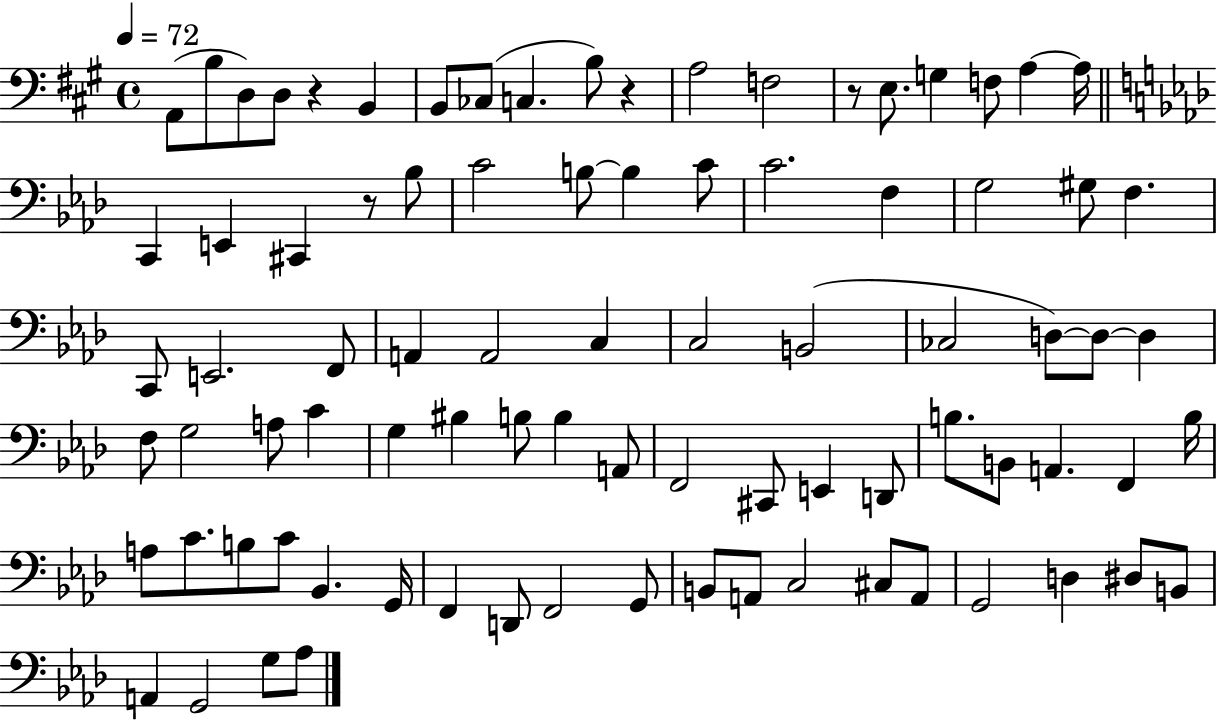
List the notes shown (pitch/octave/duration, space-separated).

A2/e B3/e D3/e D3/e R/q B2/q B2/e Cb3/e C3/q. B3/e R/q A3/h F3/h R/e E3/e. G3/q F3/e A3/q A3/s C2/q E2/q C#2/q R/e Bb3/e C4/h B3/e B3/q C4/e C4/h. F3/q G3/h G#3/e F3/q. C2/e E2/h. F2/e A2/q A2/h C3/q C3/h B2/h Cb3/h D3/e D3/e D3/q F3/e G3/h A3/e C4/q G3/q B#3/q B3/e B3/q A2/e F2/h C#2/e E2/q D2/e B3/e. B2/e A2/q. F2/q B3/s A3/e C4/e. B3/e C4/e Bb2/q. G2/s F2/q D2/e F2/h G2/e B2/e A2/e C3/h C#3/e A2/e G2/h D3/q D#3/e B2/e A2/q G2/h G3/e Ab3/e